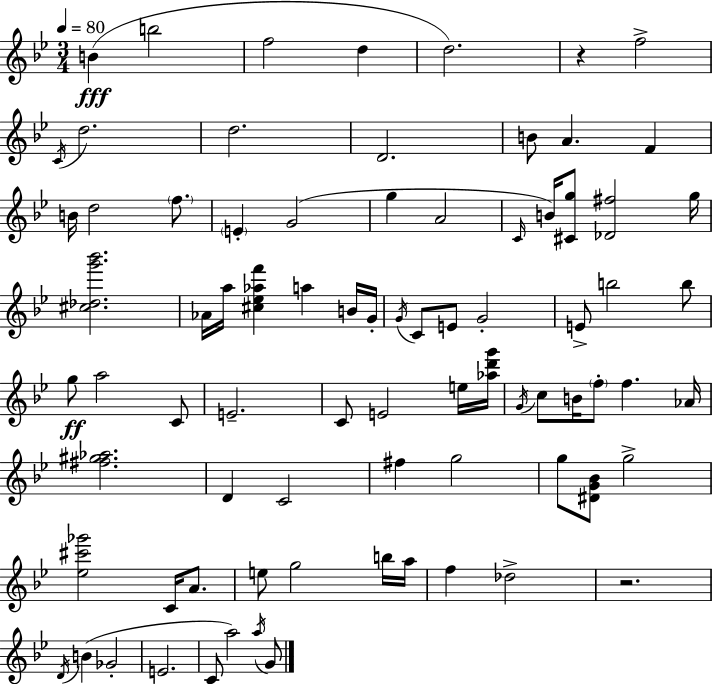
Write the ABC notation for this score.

X:1
T:
M:3/4
L:1/8
Q:1/4=80
K:Gm
(!fff!=B2 =b4 | f4 d2 | d6) | z2 !accent!f4 |
{/C/2} d6 | d6 | D6 | =B A3 F2 |
=B/2 d4 f3/2 | .=E2 (G4 | g2 A4 | {C/2} =B/2) [^Cg] [_D^f]4 g/2 |
[^c_dg'b']6 | _A/2 =a/2 [^ce_af']2 =a2 =B/2 .G/2 | {/G/2} C =E .G4 | !accent!=E =b4 =b |
!ff!g a4 C | !tenuto!=E6 | C =E4 =e/2 [_ad'g']/2 | {/G/2} c =B/2 .f f3 _A/2 |
[^f^g_a]6 | D2 C4 | ^f2 g4 | g [^DGB] !accent!g4 |
[e^c'_g']4 =C/2 A3/2 | =e g4 =b/2 a/2 | f2 !accent!_d4 | z6 |
{/D/2} (=B2 ._G4 | =E6 | C a4) {/a/2} G |]